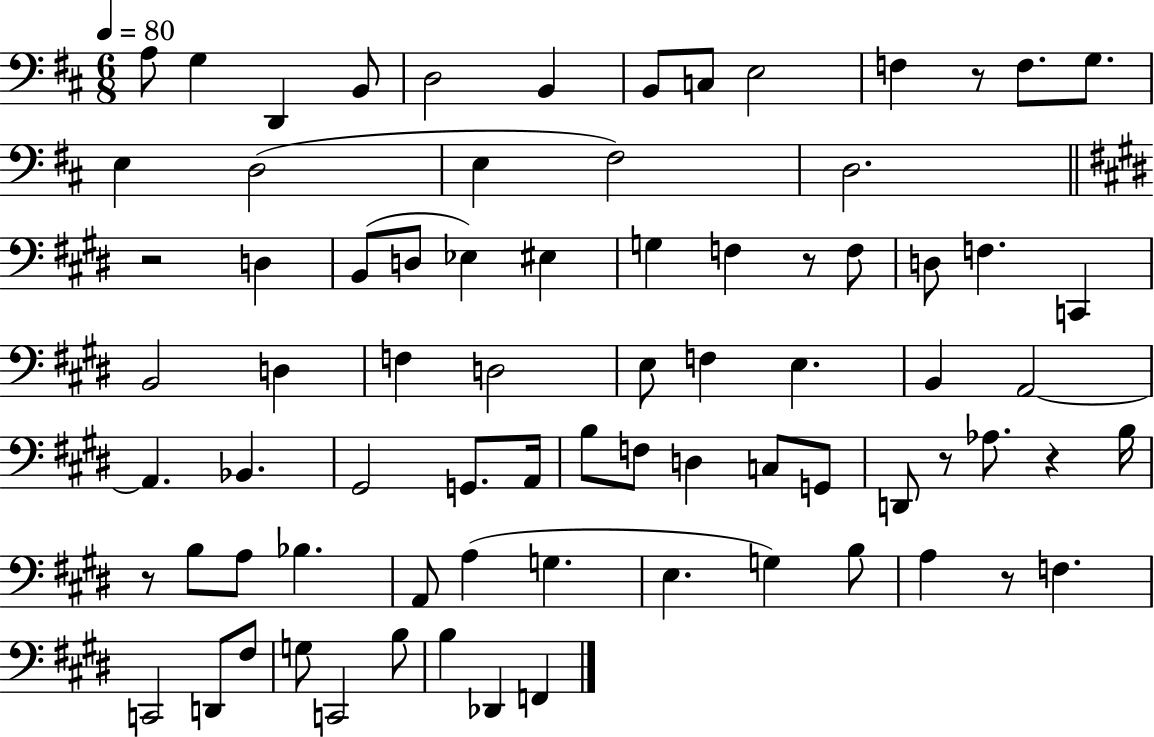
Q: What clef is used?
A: bass